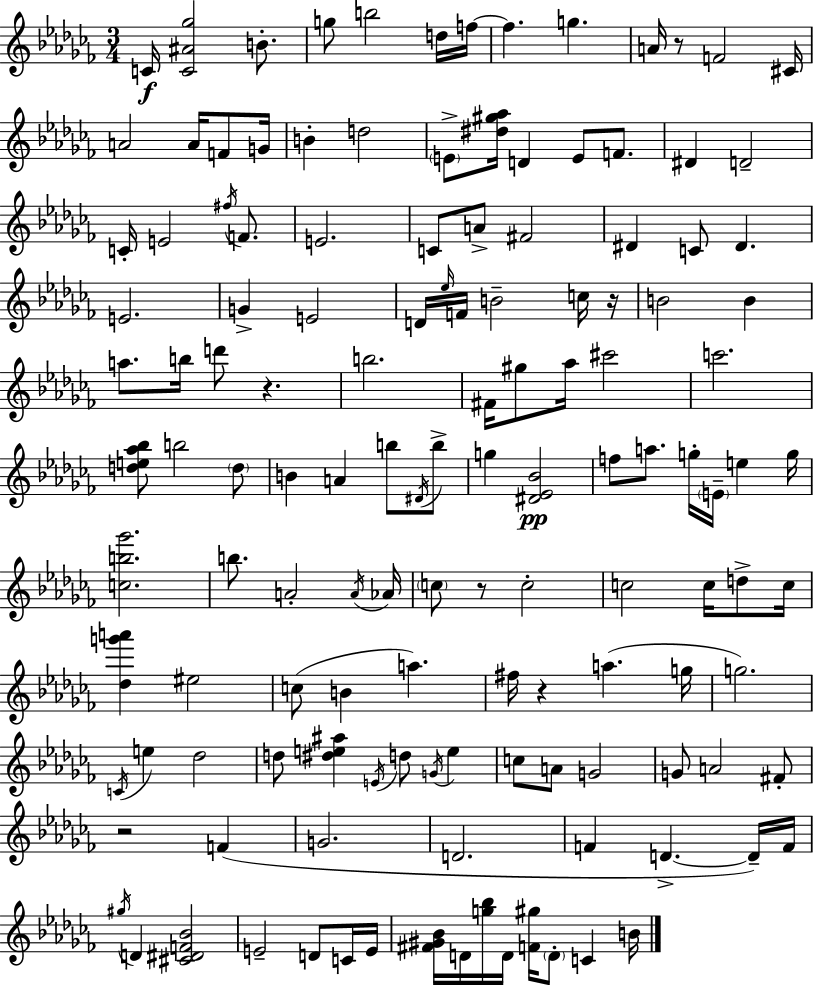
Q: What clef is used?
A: treble